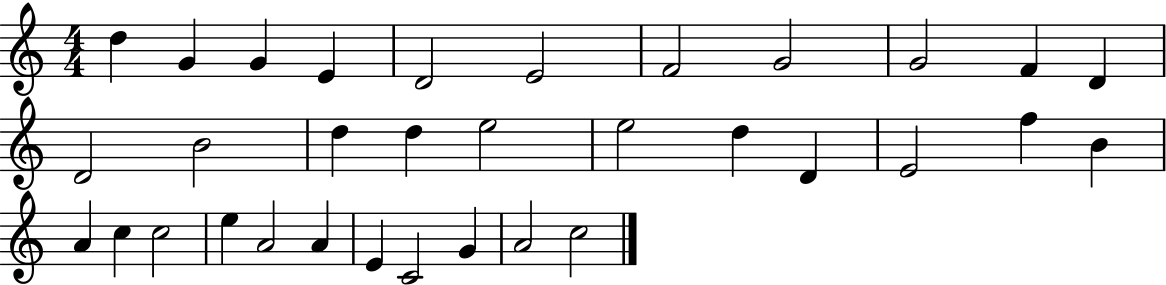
D5/q G4/q G4/q E4/q D4/h E4/h F4/h G4/h G4/h F4/q D4/q D4/h B4/h D5/q D5/q E5/h E5/h D5/q D4/q E4/h F5/q B4/q A4/q C5/q C5/h E5/q A4/h A4/q E4/q C4/h G4/q A4/h C5/h